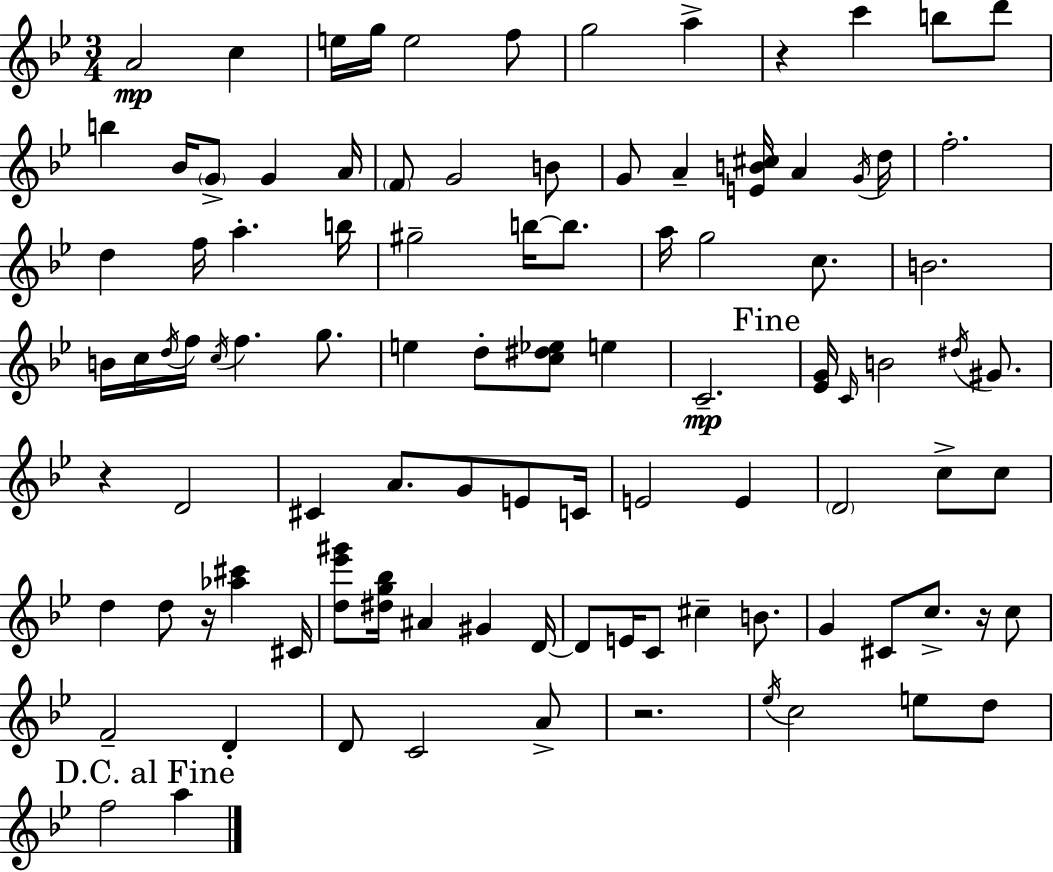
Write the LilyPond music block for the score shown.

{
  \clef treble
  \numericTimeSignature
  \time 3/4
  \key g \minor
  a'2\mp c''4 | e''16 g''16 e''2 f''8 | g''2 a''4-> | r4 c'''4 b''8 d'''8 | \break b''4 bes'16 \parenthesize g'8-> g'4 a'16 | \parenthesize f'8 g'2 b'8 | g'8 a'4-- <e' b' cis''>16 a'4 \acciaccatura { g'16 } d''16 | f''2.-. | \break d''4 f''16 a''4.-. b''16 | gis''2-- b''16~ b''8. | a''16 g''2 c''8. | b'2. | \break b'16 c''16 \acciaccatura { d''16 } f''16 \acciaccatura { c''16 } f''4. g''8. | e''4 d''8-. <c'' dis'' ees''>8 e''4 | c'2.--\mp | \once \override Score.RehearsalMark.break-visibility = #begin-of-line-invisible \once \override Score.RehearsalMark.self-alignment-X = #RIGHT \mark "Fine" <ees' g'>16 \grace { c'16 } b'2 \acciaccatura { dis''16 } gis'8. | \break r4 d'2 | cis'4 a'8. g'8 e'8 c'16 | e'2 e'4 | \parenthesize d'2 c''8-> c''8 | \break d''4 d''8 r16 <aes'' cis'''>4 cis'16 | <d'' ees''' gis'''>8 <dis'' g'' bes''>16 ais'4 gis'4 d'16~ | d'8 e'16 c'8 cis''4-- b'8. | g'4 cis'8 c''8.-> r16 c''8 | \break f'2-- d'4-. | d'8 c'2 a'8-> | r2. | \acciaccatura { ees''16 } c''2 e''8 d''8 | \break f''2 a''4 | \once \override Score.RehearsalMark.break-visibility = #begin-of-line-invisible \once \override Score.RehearsalMark.self-alignment-X = #RIGHT \mark "D.C. al Fine" \bar "|."
}